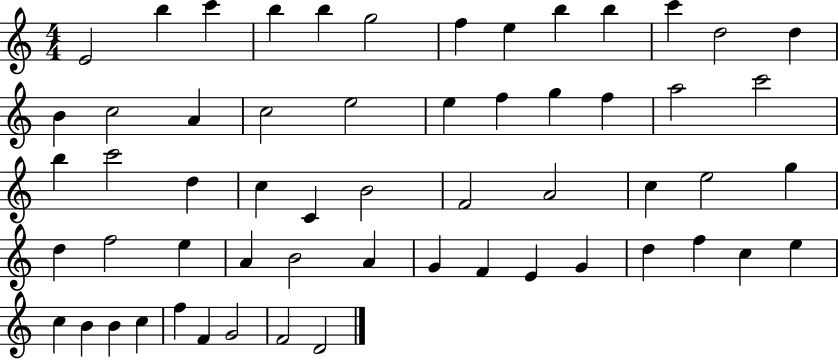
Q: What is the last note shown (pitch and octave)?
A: D4